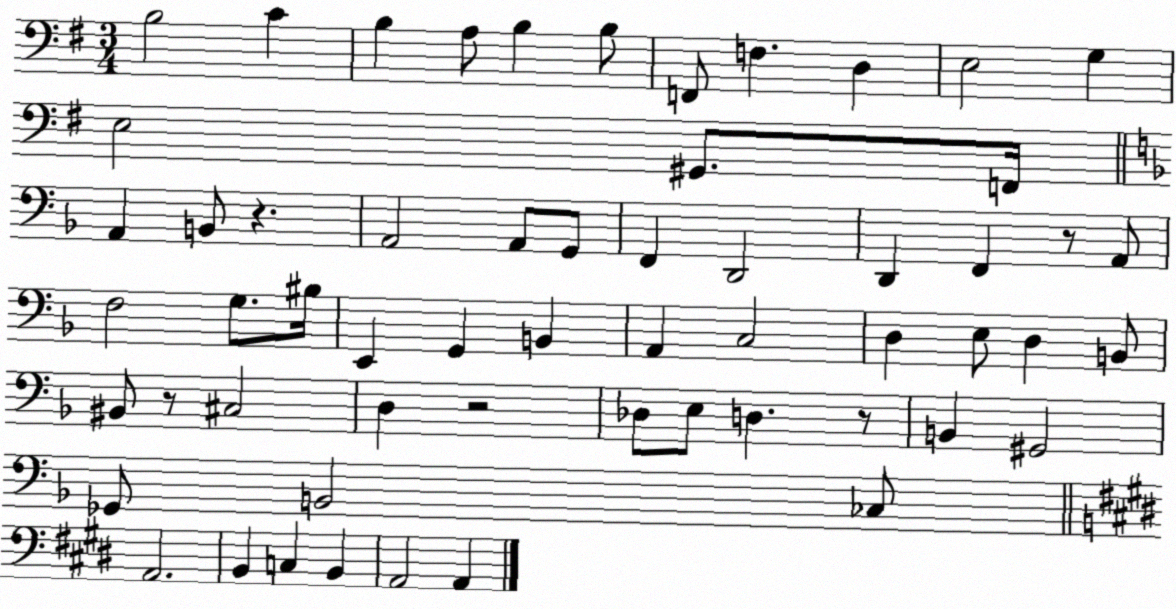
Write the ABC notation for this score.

X:1
T:
M:3/4
L:1/8
K:G clef=bass
B,4 C2 | B,2 A, B,2 B, | =F,, =F,3 D,2 | E,4 G,2 |
E,4 ^G,,3/2 =F,,/2 ||
K:F clef=bass
A,,2 =B,, z3 | A,,4 A,, G,, | F,,2 D,,4 | D,,2 F,,2 z A,, |
F,4 G,3/2 ^B,/2 | E,,2 G,,2 =B,,2 | A,,2 C,4 | D,2 E, D,2 =B,, |
^B,, z ^C,4 | D,2 z4 | _D, E, =D,3 z | =B,,2 ^G,,4 |
_G,, =B,,4 _C, ||
K:E clef=bass
A,,6 | B,,2 =C,2 B,,2 | A,,4 A,,2 |]